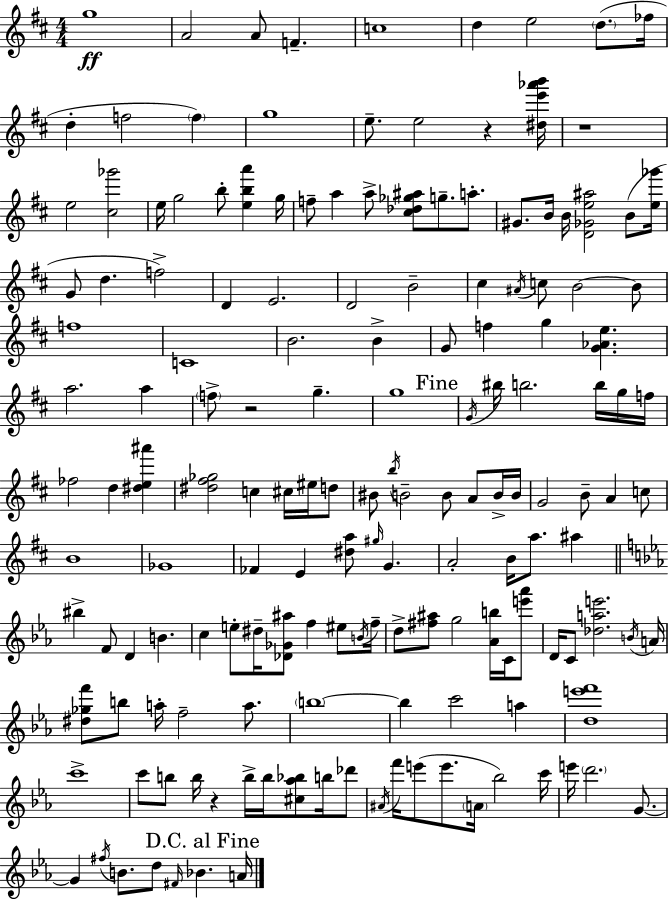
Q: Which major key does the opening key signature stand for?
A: D major